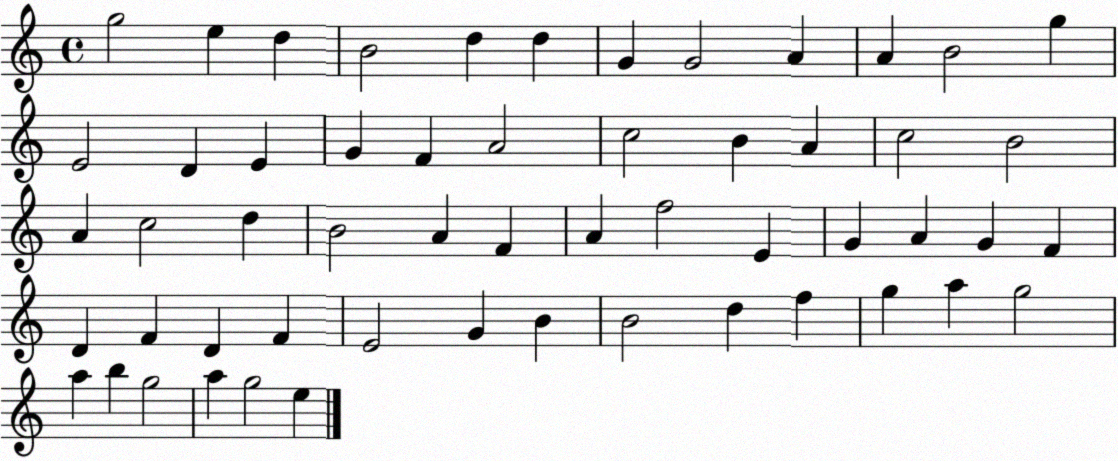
X:1
T:
M:C
L:1/8
K:C
g4 e2 d2 | B4 d2 d2 | G2 G4 A2 | A2 B4 g2 |
E4 D2 E2 | G2 F2 A4 | c4 B2 A2 | c4 B4 |
A2 c4 d2 | B4 A2 F2 | A2 f4 E2 | G2 A2 G2 F2 |
D2 F2 D2 F2 | E4 G2 B2 | B4 d2 f2 | g2 a2 g4 |
a2 b2 g4 | a2 g4 e2 |]